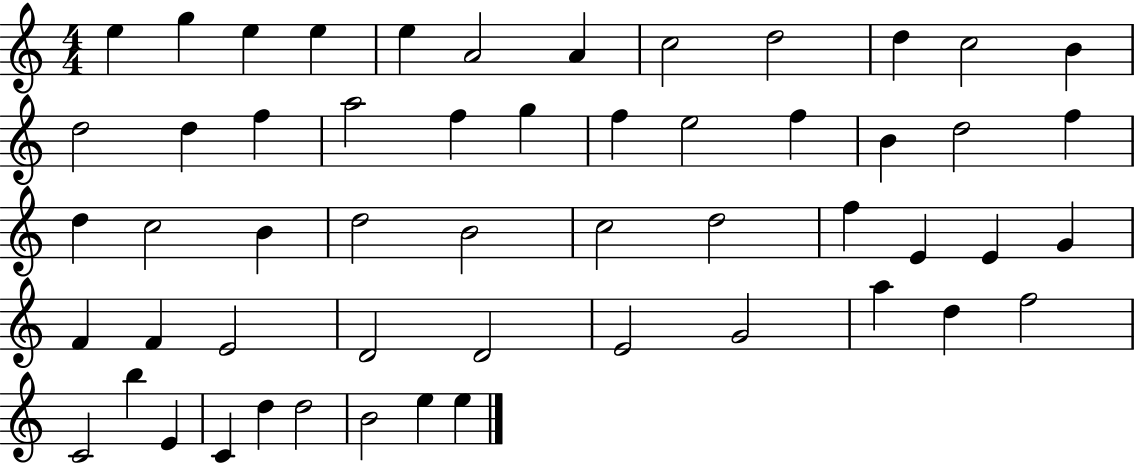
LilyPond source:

{
  \clef treble
  \numericTimeSignature
  \time 4/4
  \key c \major
  e''4 g''4 e''4 e''4 | e''4 a'2 a'4 | c''2 d''2 | d''4 c''2 b'4 | \break d''2 d''4 f''4 | a''2 f''4 g''4 | f''4 e''2 f''4 | b'4 d''2 f''4 | \break d''4 c''2 b'4 | d''2 b'2 | c''2 d''2 | f''4 e'4 e'4 g'4 | \break f'4 f'4 e'2 | d'2 d'2 | e'2 g'2 | a''4 d''4 f''2 | \break c'2 b''4 e'4 | c'4 d''4 d''2 | b'2 e''4 e''4 | \bar "|."
}